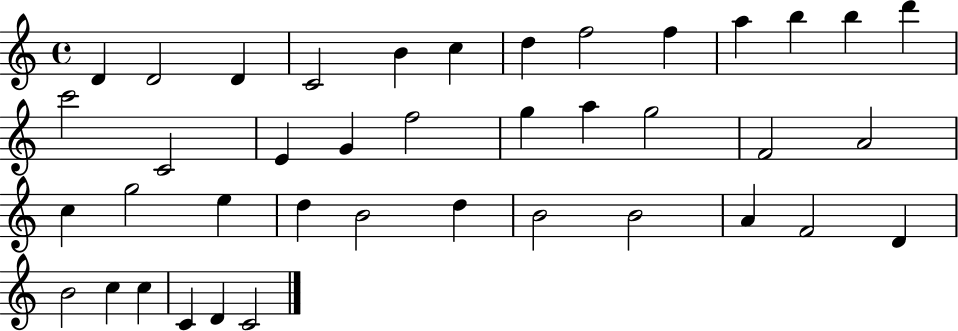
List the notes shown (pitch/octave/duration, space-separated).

D4/q D4/h D4/q C4/h B4/q C5/q D5/q F5/h F5/q A5/q B5/q B5/q D6/q C6/h C4/h E4/q G4/q F5/h G5/q A5/q G5/h F4/h A4/h C5/q G5/h E5/q D5/q B4/h D5/q B4/h B4/h A4/q F4/h D4/q B4/h C5/q C5/q C4/q D4/q C4/h